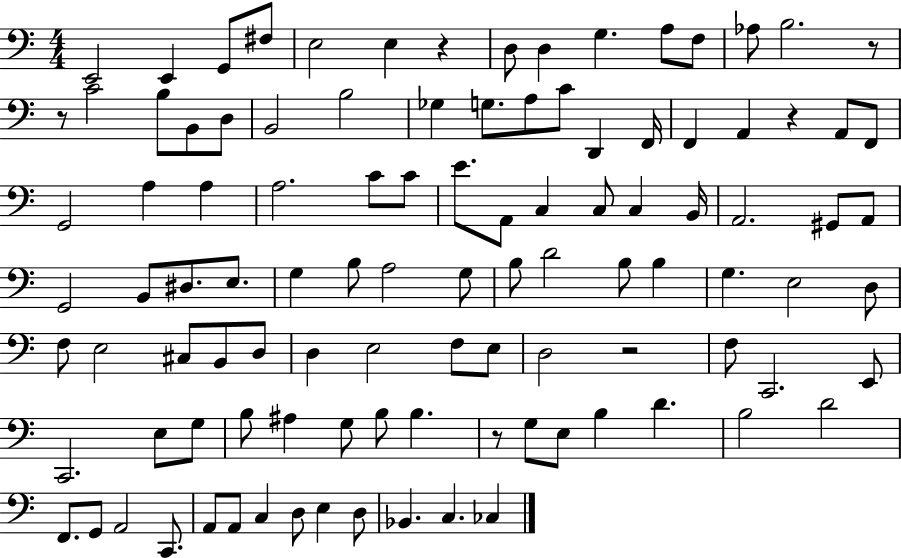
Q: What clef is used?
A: bass